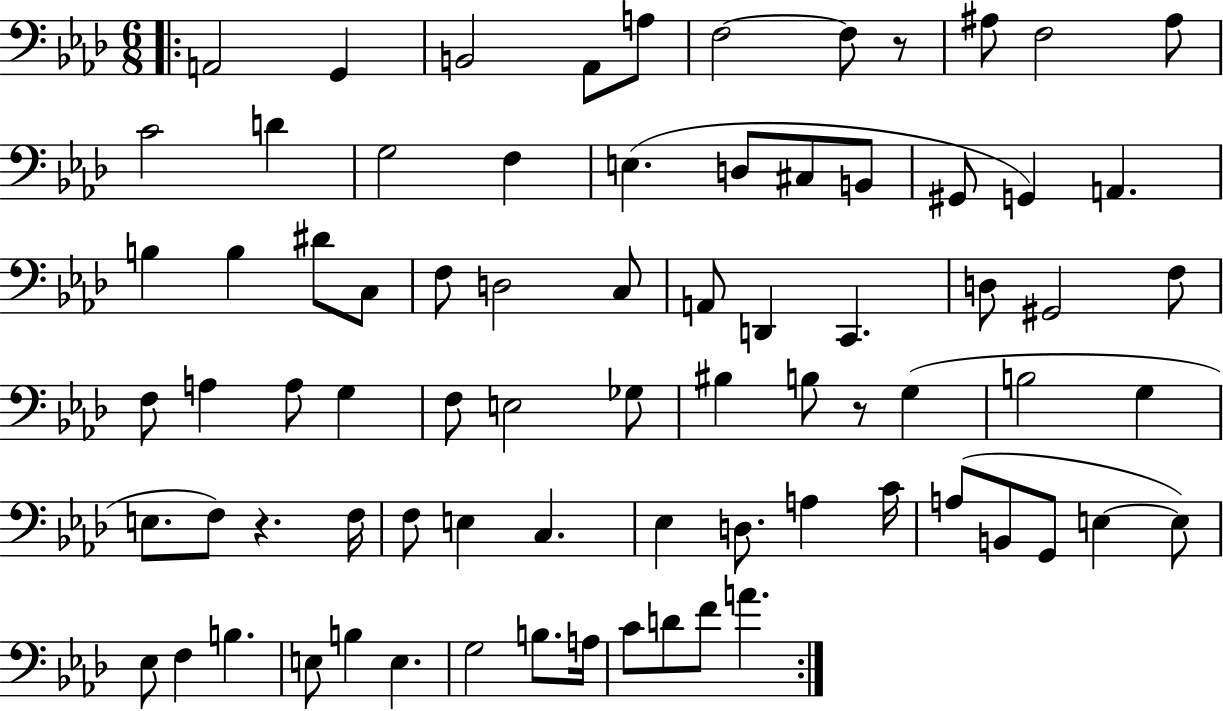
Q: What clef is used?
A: bass